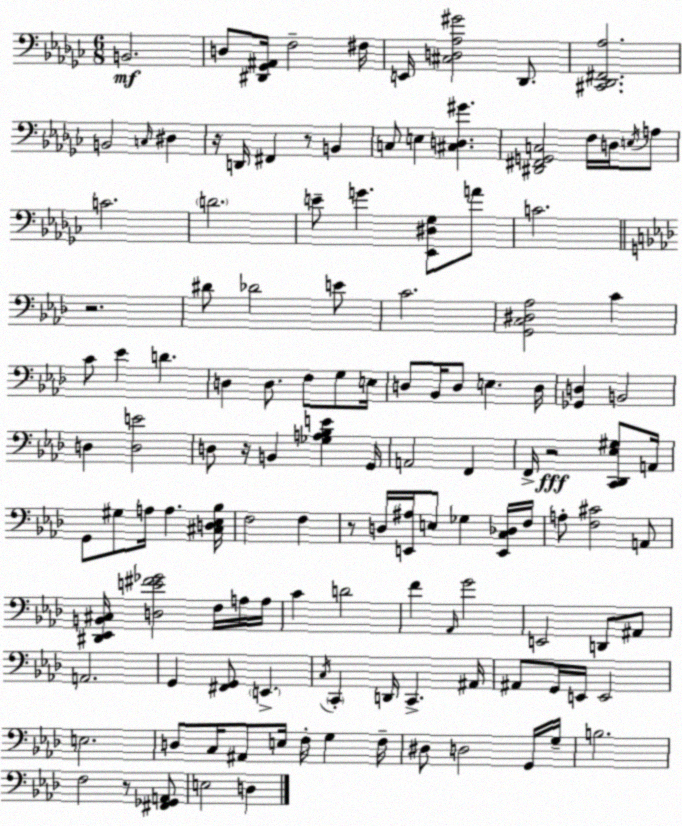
X:1
T:
M:6/8
L:1/8
K:Ebm clef=bass
!mf!=B,,6 | =D, [^D,,G,,^A,,]/2 !tenuto!F,4 ^F,/2 | =E,,/2 [^C,=D,A,^G]4 _D,,3/2 | [^C,,D,,^F,,A,]6 |
=B,,4 {=C,/2} ^D,2 | z/2 =D,,/2 ^F,,2 z =B,,2 | =C, =E,2 [^C,=D,^G]3 | [^D,,^F,,=G,,=C,]4 =F,/2 =D,/2 {/=E,/2} =A, |
=C6 | =D6 | !tenuto!=E =G3 [_E,,^D,_G,] =A | =C6 ||
K:Fm clef=bass
z6 | ^D _D4 =E | C6 | [G,,C,^D,A,]4 C2 |
C E2 =D3 | =D,2 =D,3/2 F, G, =E,/2 | =D, B,,/2 =D, =E,3 =D,/2 | [_G,,=D,]2 =B,,4 |
=D,2 [=D,=E]4 | =D, z/2 =B,,2 [_G,=A,_B,=E]2 =G,,/2 | =A,,4 F,,2 | !accent!F,,/2 !fff!z4 [C,,D,,E,^G,] =A,,/2 |
G,, ^G, =A,/2 =A,3 [^C,=D,E,B,]/2 | F,4 F,2 | z =D,/2 [=E,,^A,]/2 =E, _G,2 [=E,,C,_D,]/2 F,/2 | .=A, [F,^C]4 =A,, |
[^D,,E,,=B,,^C,]/2 [=D,=E^F_G]4 =F,/2 =A,/2 =A,/2 | C2 =D4 | F2 {A,,/2} G4 | =E,,4 =D,, ^A,, |
=A,,6 | G,,2 [^F,,G,,] !accent!=E,,3 | {/C,/2} .C,,2 =D,,/2 !accent!C,,3 ^A,,/2 | ^A,, G,,/2 =E,,/2 =E,,4 |
=E,6 | =D, C,/2 ^A,, =E,/2 .F,/2 G,2 !tenuto!F,/2 | ^D, =D,4 G,,/2 !tenuto!G,/2 | =B,6 |
F,4 z [^F,,_G,,=A,,] | =E,4 =D,2 |]